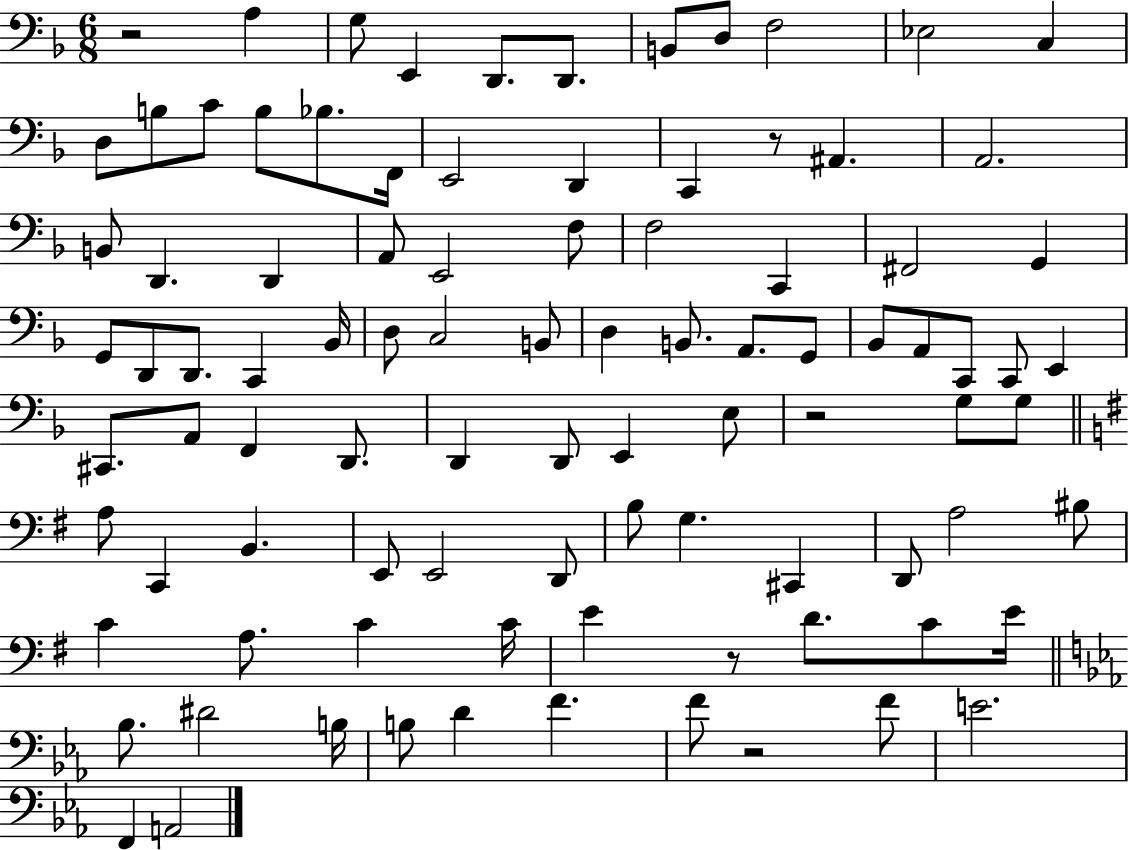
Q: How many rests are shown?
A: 5